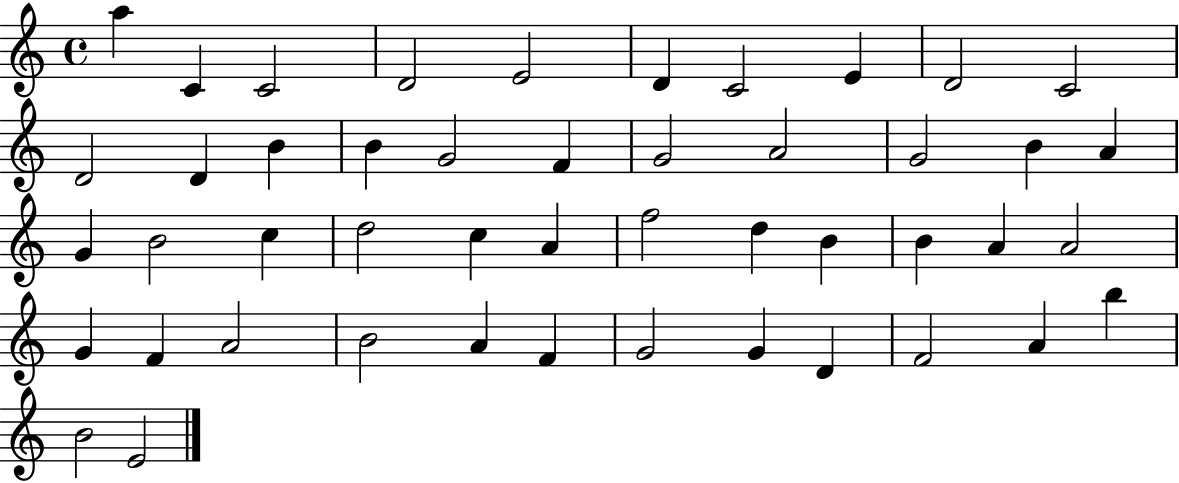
X:1
T:
M:C
L:1/8
K:C
a2 C2 C4 | D4 E4 | D2 C4 E2 | D4 C4 |
D4 D2 B2 | B2 G4 F2 | G4 A4 | G4 B2 A2 |
G2 B4 c2 | d4 c2 A2 | f4 d2 B2 | B2 A2 A4 |
G2 F2 A4 | B4 A2 F2 | G4 G2 D2 | F4 A2 b2 |
B4 E4 |]